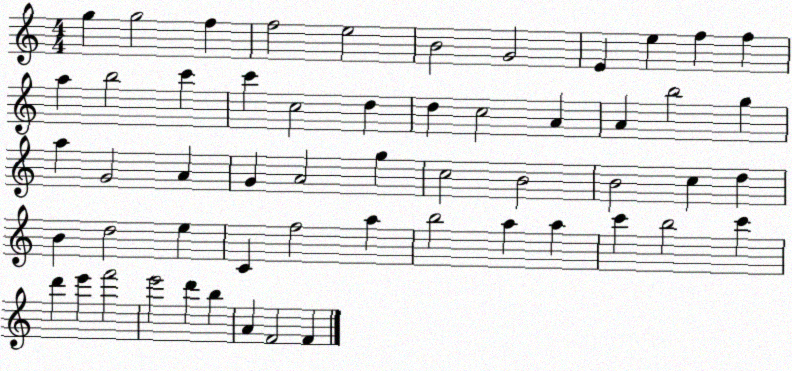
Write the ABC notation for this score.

X:1
T:
M:4/4
L:1/8
K:C
g2 g4 f2 | f4 e4 | B4 G4 | E2 e2 f2 f2 |
a2 b4 c'2 | c'2 c4 d2 | d2 c4 A2 | A2 b4 g2 |
a2 G4 A2 | G2 A4 g2 | c4 B4 | B4 c2 d2 |
B2 d4 e2 | C2 f4 a2 | b4 a2 a2 | c'2 b4 c'2 |
d'2 e'2 f'4 | e'4 d'2 b2 | A2 F4 F2 |]